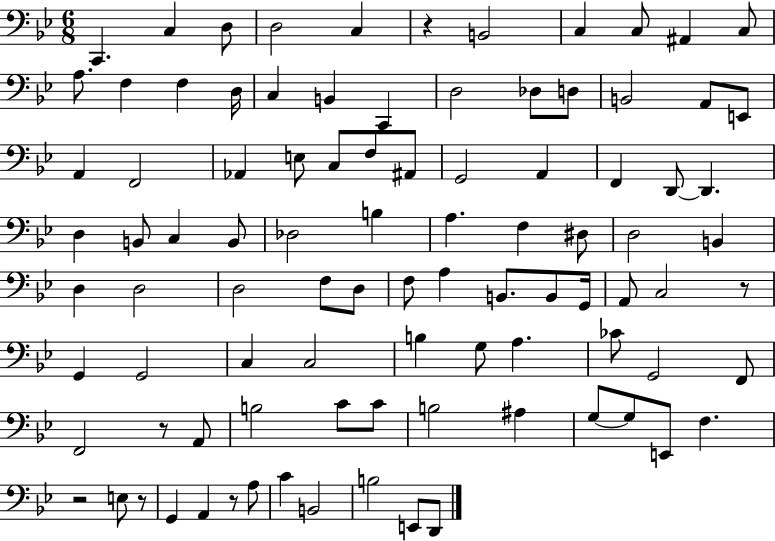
{
  \clef bass
  \numericTimeSignature
  \time 6/8
  \key bes \major
  c,4. c4 d8 | d2 c4 | r4 b,2 | c4 c8 ais,4 c8 | \break a8. f4 f4 d16 | c4 b,4 c,4 | d2 des8 d8 | b,2 a,8 e,8 | \break a,4 f,2 | aes,4 e8 c8 f8 ais,8 | g,2 a,4 | f,4 d,8~ d,4. | \break d4 b,8 c4 b,8 | des2 b4 | a4. f4 dis8 | d2 b,4 | \break d4 d2 | d2 f8 d8 | f8 a4 b,8. b,8 g,16 | a,8 c2 r8 | \break g,4 g,2 | c4 c2 | b4 g8 a4. | ces'8 g,2 f,8 | \break f,2 r8 a,8 | b2 c'8 c'8 | b2 ais4 | g8~ g8 e,8 f4. | \break r2 e8 r8 | g,4 a,4 r8 a8 | c'4 b,2 | b2 e,8 d,8 | \break \bar "|."
}